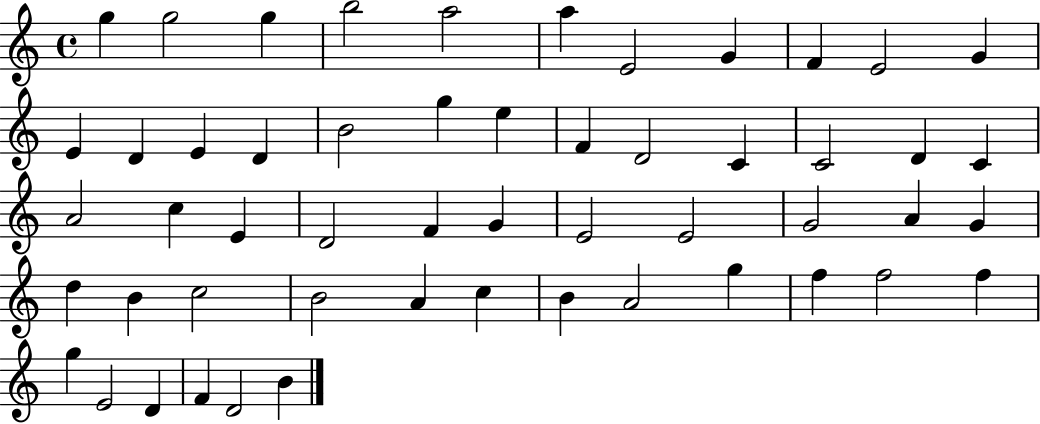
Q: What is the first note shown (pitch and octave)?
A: G5